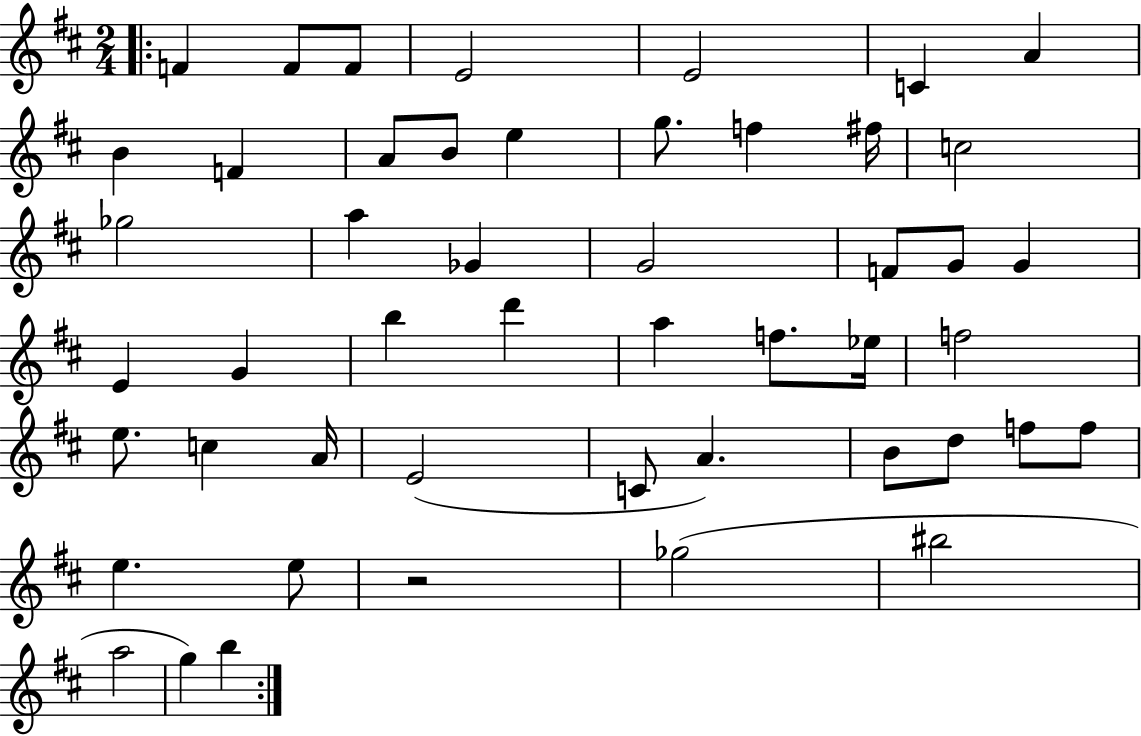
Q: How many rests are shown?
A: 1